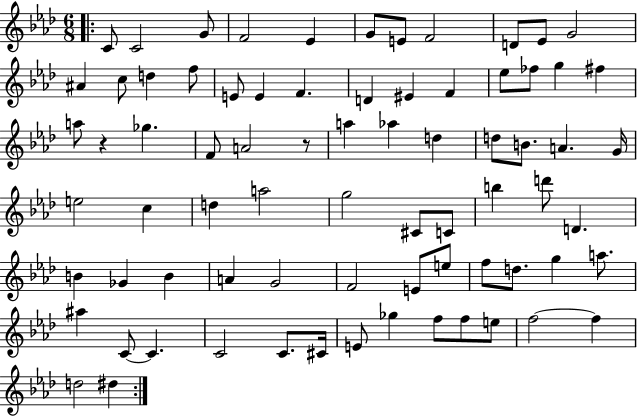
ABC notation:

X:1
T:
M:6/8
L:1/8
K:Ab
|: C C4 G | F4 E2 | G =E F4 | =D E G4 |
^A2 c =d2 f | =E =E2 F3 | =D2 ^E2 F2 | e _f g2 ^f2 |
=a z2 _g3 | F =A4 z | =a2 _a2 =d2 | =d =B3/2 =A3 G/2 |
=e4 c2 | =d2 =a4 | g4 ^C =C | =b2 =d' =D3 |
=B2 _G2 =B2 | =A2 G4 | F4 =E =e | f =d3/2 g2 =a3/2 |
^a2 C- C3 | C4 C3/2 ^C/2 | =E _g2 f f =e | f4- f2 |
=d4 ^d2 :|